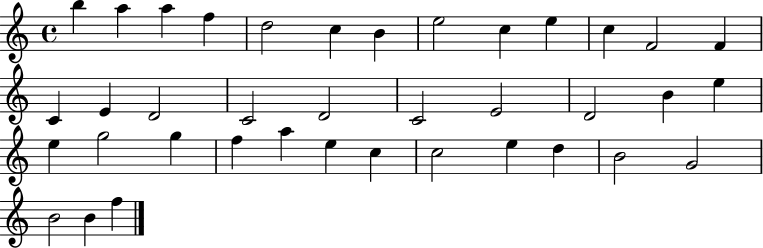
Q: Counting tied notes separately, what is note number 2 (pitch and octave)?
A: A5